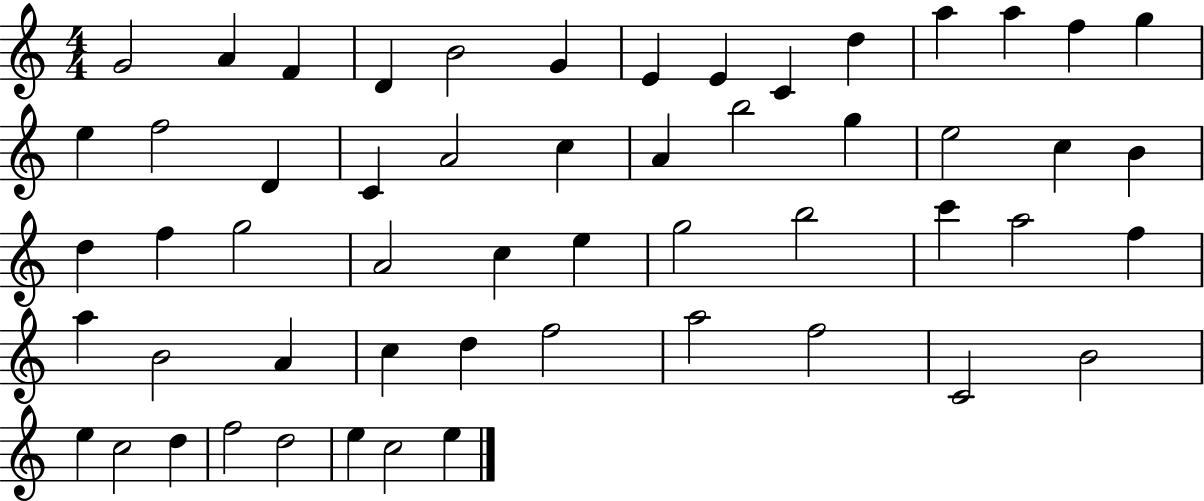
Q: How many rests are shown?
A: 0